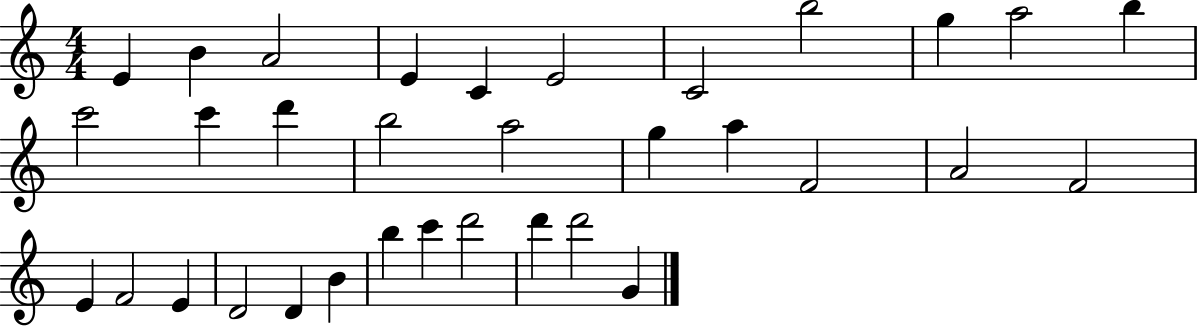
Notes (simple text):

E4/q B4/q A4/h E4/q C4/q E4/h C4/h B5/h G5/q A5/h B5/q C6/h C6/q D6/q B5/h A5/h G5/q A5/q F4/h A4/h F4/h E4/q F4/h E4/q D4/h D4/q B4/q B5/q C6/q D6/h D6/q D6/h G4/q